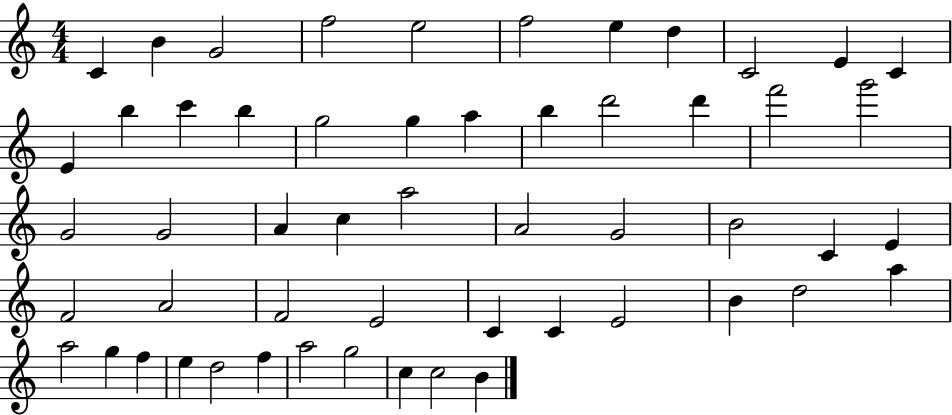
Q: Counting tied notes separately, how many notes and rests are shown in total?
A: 54